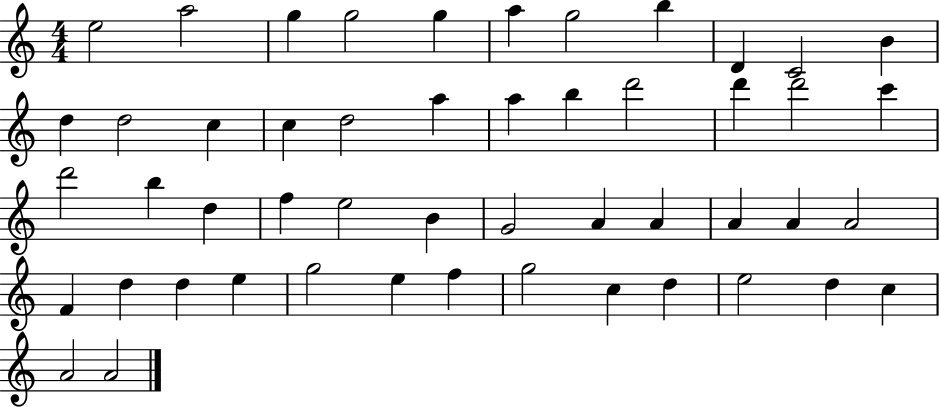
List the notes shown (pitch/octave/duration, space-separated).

E5/h A5/h G5/q G5/h G5/q A5/q G5/h B5/q D4/q C4/h B4/q D5/q D5/h C5/q C5/q D5/h A5/q A5/q B5/q D6/h D6/q D6/h C6/q D6/h B5/q D5/q F5/q E5/h B4/q G4/h A4/q A4/q A4/q A4/q A4/h F4/q D5/q D5/q E5/q G5/h E5/q F5/q G5/h C5/q D5/q E5/h D5/q C5/q A4/h A4/h